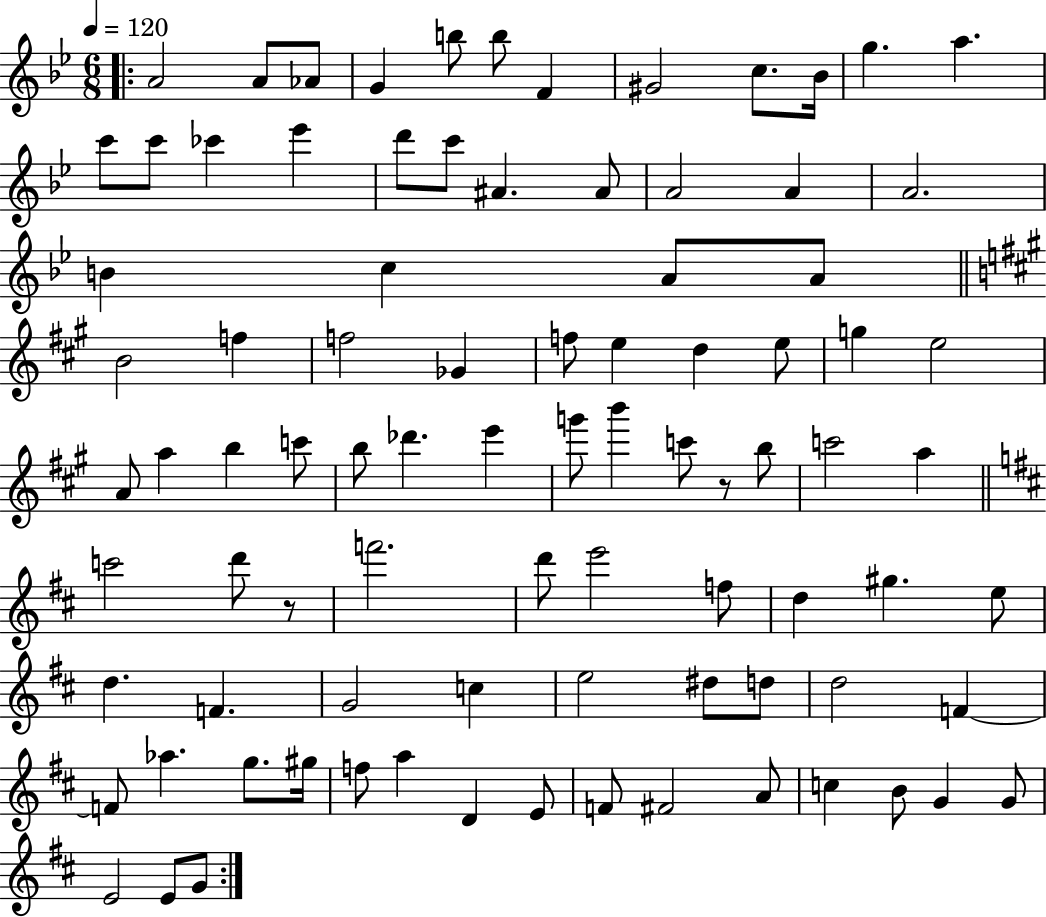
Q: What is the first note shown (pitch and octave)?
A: A4